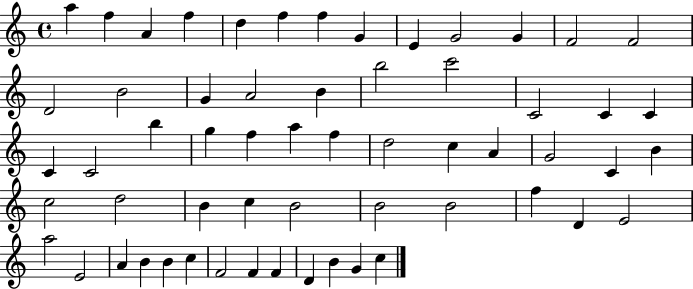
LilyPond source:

{
  \clef treble
  \time 4/4
  \defaultTimeSignature
  \key c \major
  a''4 f''4 a'4 f''4 | d''4 f''4 f''4 g'4 | e'4 g'2 g'4 | f'2 f'2 | \break d'2 b'2 | g'4 a'2 b'4 | b''2 c'''2 | c'2 c'4 c'4 | \break c'4 c'2 b''4 | g''4 f''4 a''4 f''4 | d''2 c''4 a'4 | g'2 c'4 b'4 | \break c''2 d''2 | b'4 c''4 b'2 | b'2 b'2 | f''4 d'4 e'2 | \break a''2 e'2 | a'4 b'4 b'4 c''4 | f'2 f'4 f'4 | d'4 b'4 g'4 c''4 | \break \bar "|."
}